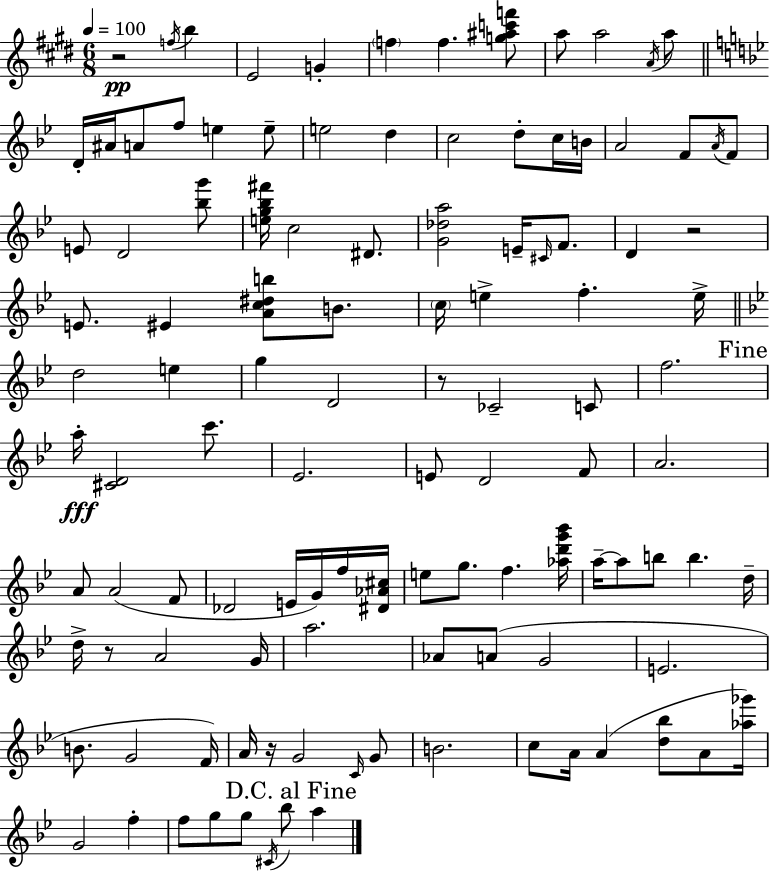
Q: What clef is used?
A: treble